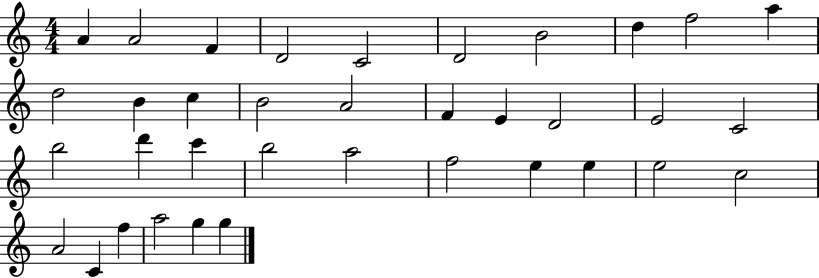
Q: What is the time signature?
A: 4/4